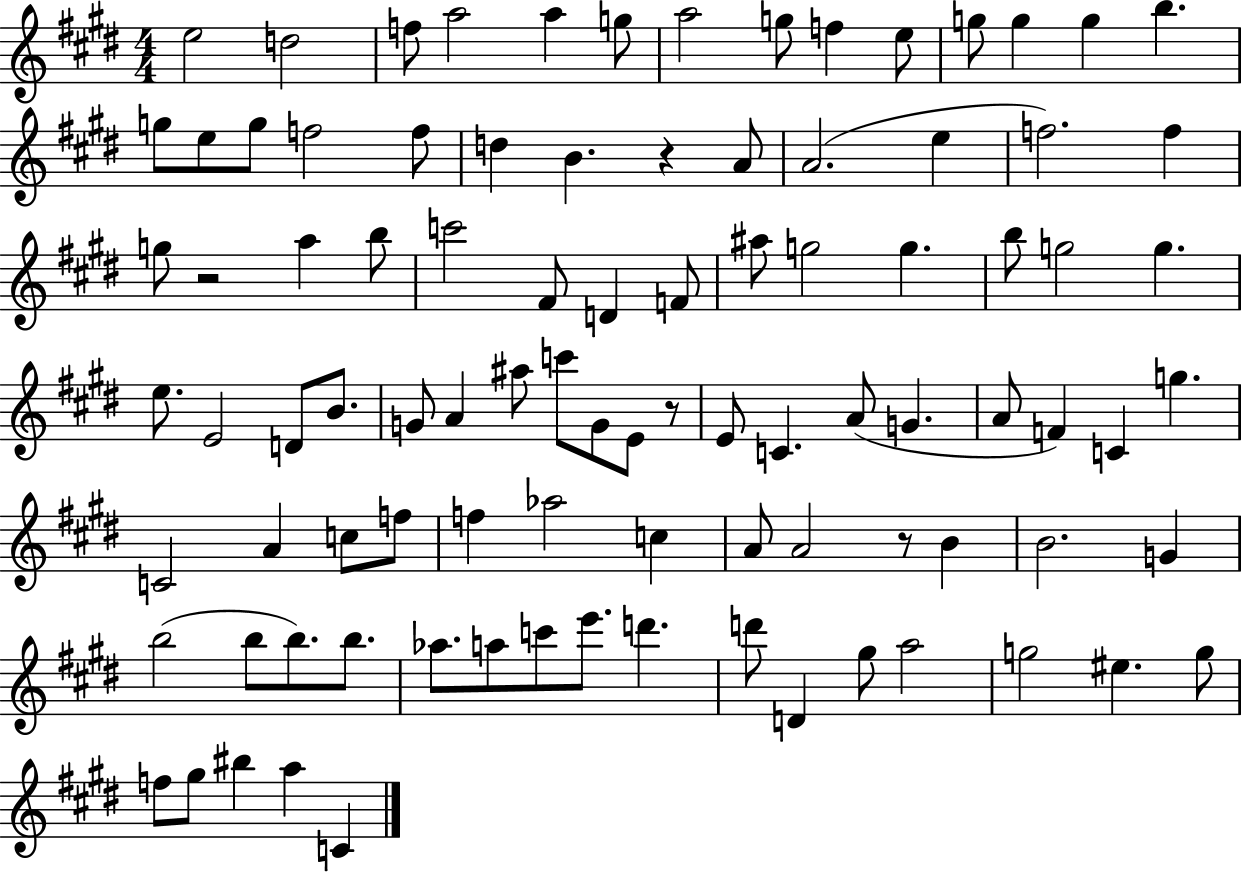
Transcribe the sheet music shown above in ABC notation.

X:1
T:
M:4/4
L:1/8
K:E
e4 =d4 | =f a4 a2 =g | a4 =g =f2 e | =g =g2 =g2 b3 |
=g e =g =f4 =f | =d2 B3 z2 A | (A6 e2 | =f6) =f2 |
=g z4 a2 b | =c'4 F =D2 =F | ^a =g4 =g3 | b =g4 =g3 |
e3/2 E4 =D B3/2 | =G A2 ^a =c' =G E z | E =C3 (A =G3 | A =F2) =C2 =g3 |
=C4 A2 =c =f | =f2 _a4 =c2 | A A4 z B2 | B6 =G2 |
(b4 b b3/2) b3/2 | _a3/2 =a =c' e'3/2 =d'3 | =d' =D2 g a4 | =g4 ^e3 =g |
=f g ^b2 a2 =C2 |]